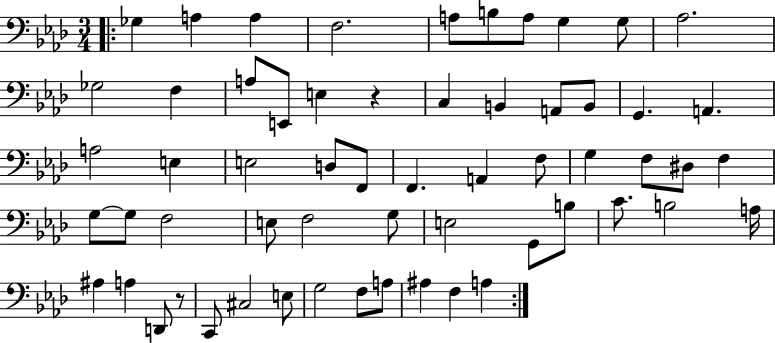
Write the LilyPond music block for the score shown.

{
  \clef bass
  \numericTimeSignature
  \time 3/4
  \key aes \major
  \repeat volta 2 { \bar ".|:" ges4 a4 a4 | f2. | a8 b8 a8 g4 g8 | aes2. | \break ges2 f4 | a8 e,8 e4 r4 | c4 b,4 a,8 b,8 | g,4. a,4. | \break a2 e4 | e2 d8 f,8 | f,4. a,4 f8 | g4 f8 dis8 f4 | \break g8~ g8 f2 | e8 f2 g8 | e2 g,8 b8 | c'8. b2 a16 | \break ais4 a4 d,8 r8 | c,8 cis2 e8 | g2 f8 a8 | ais4 f4 a4 | \break }
}